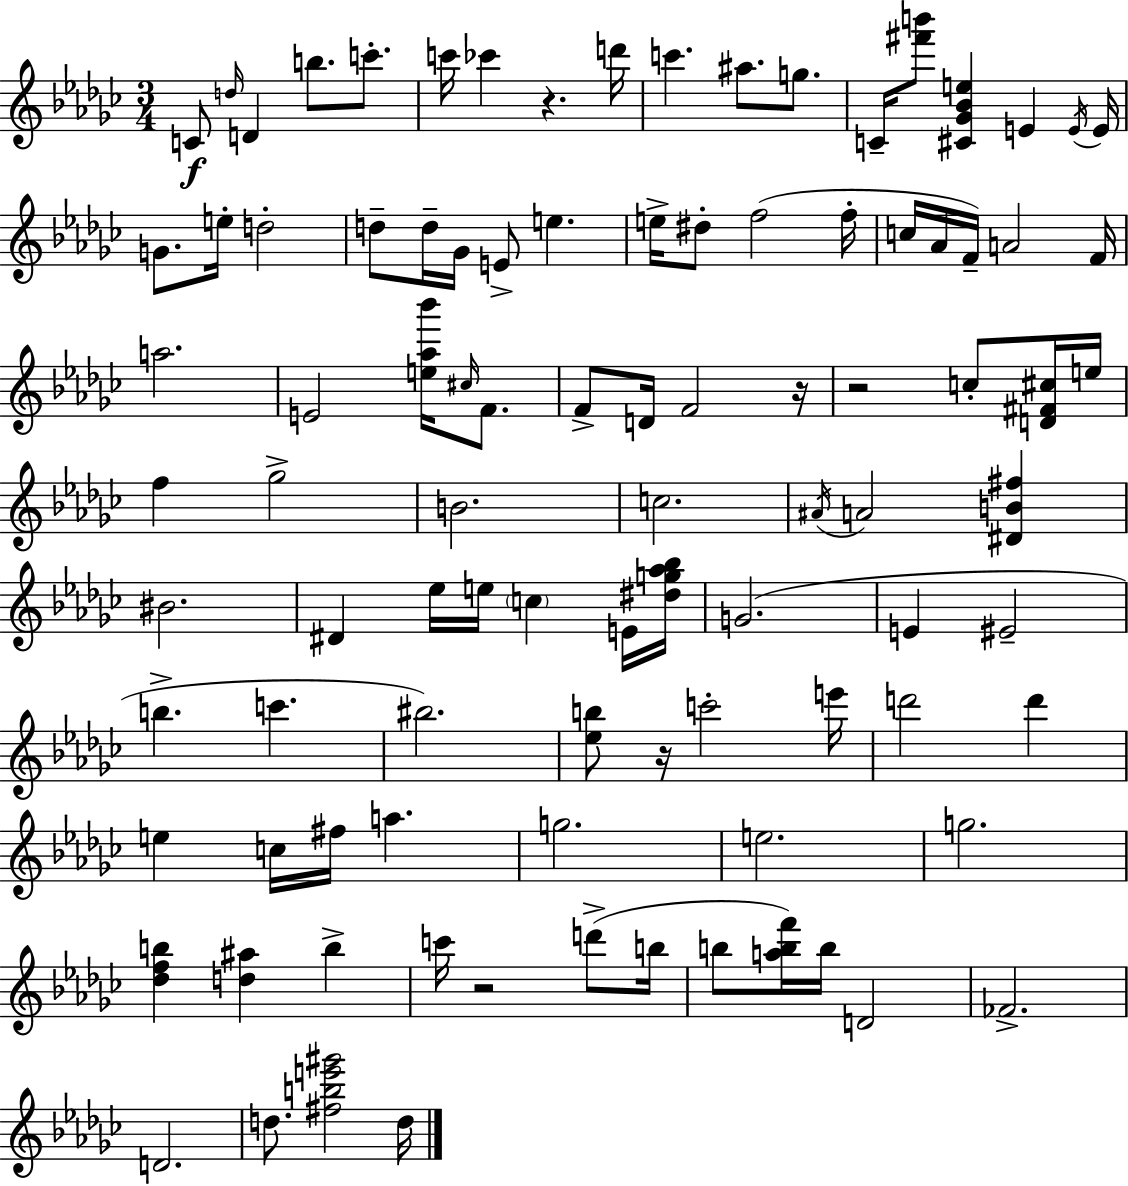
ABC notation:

X:1
T:
M:3/4
L:1/8
K:Ebm
!f!=C {=d/2} =D2 =b3/2 .=c'3/2 | =c'/2 _c'2 z3 =d'/2 | =c'3 ^a3/2 =g3/2 | !tenuto!=C/2 [^f'=b'] [^CG_B=e]2 =E2 {/=E/2} =E/2 |
=G3/2 .=e/2 .=d4 | !tenuto!=d !tenuto!=d/2 G/2 !accent!=E =e3 | !accent!=e/2 .^d (f4 .f/2 | =c/2 A/2 !tenuto!F/2) =A4 F/2 |
=a6 | =E4 [=eab']/2 {^c/2} F3/2 | !accent!F =D/2 F4 z/2 | z4 .=c [=D^F^c]/2 =e/2 |
f2 !accent!g4 | =B6 | =c6 | {/^A/2} =A4 [^D=B^f]2 |
^B6 | ^D2 e/2 =e/2 =c2 =E/2 [^d=gab]/2 | (=G6 | =E2 !tenuto!^E4 |
!accent!=b3 =c'3 | ^b6) | [e=b] z/2 .=c'4 =e'/2 | =d'4 =d'2 |
=e2 =c/2 ^f/2 =a3 | =g6 | =e6 | =g6 |
[df=b]2 [=d^a]2 !accent!=b2 | =c'/2 z4 (!accent!=d' =b/2 | =b [=a=bf']/2) =b/2 =D4 | !accent!_F6 |
=D6 | =d3/2 [^f=b=e'^g']4 =d/2 |]